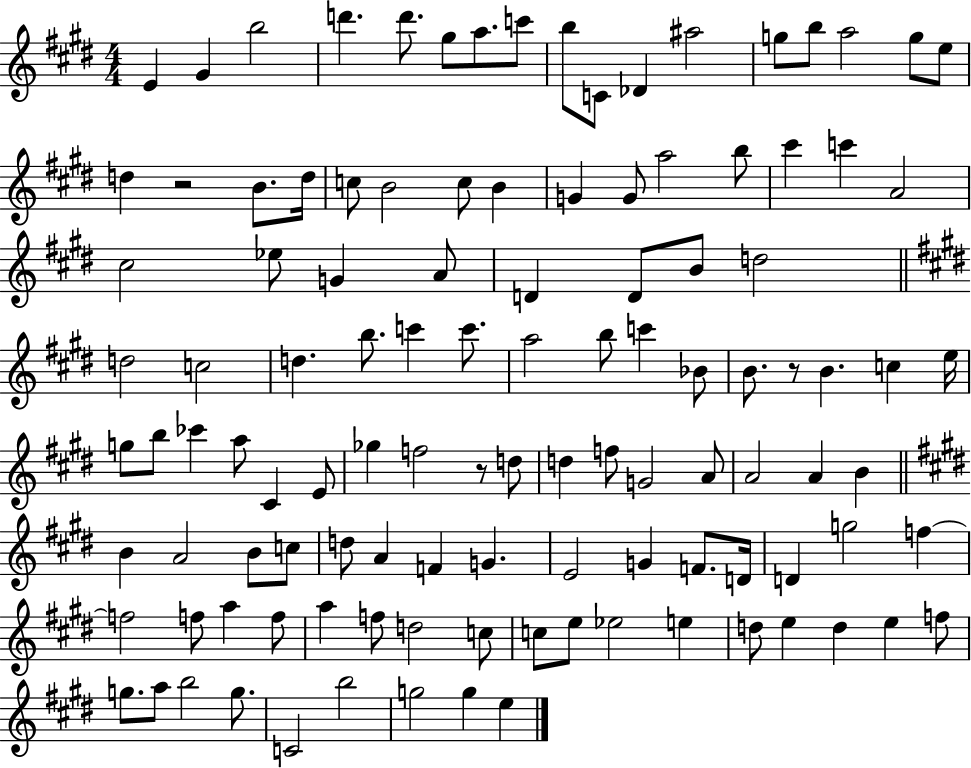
E4/q G#4/q B5/h D6/q. D6/e. G#5/e A5/e. C6/e B5/e C4/e Db4/q A#5/h G5/e B5/e A5/h G5/e E5/e D5/q R/h B4/e. D5/s C5/e B4/h C5/e B4/q G4/q G4/e A5/h B5/e C#6/q C6/q A4/h C#5/h Eb5/e G4/q A4/e D4/q D4/e B4/e D5/h D5/h C5/h D5/q. B5/e. C6/q C6/e. A5/h B5/e C6/q Bb4/e B4/e. R/e B4/q. C5/q E5/s G5/e B5/e Cb6/q A5/e C#4/q E4/e Gb5/q F5/h R/e D5/e D5/q F5/e G4/h A4/e A4/h A4/q B4/q B4/q A4/h B4/e C5/e D5/e A4/q F4/q G4/q. E4/h G4/q F4/e. D4/s D4/q G5/h F5/q F5/h F5/e A5/q F5/e A5/q F5/e D5/h C5/e C5/e E5/e Eb5/h E5/q D5/e E5/q D5/q E5/q F5/e G5/e. A5/e B5/h G5/e. C4/h B5/h G5/h G5/q E5/q